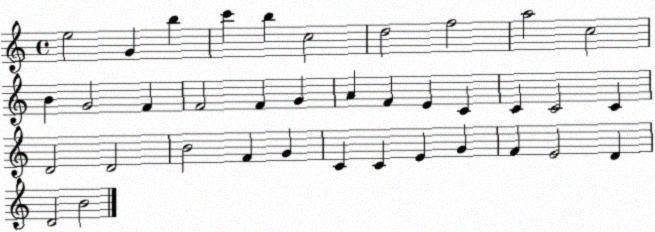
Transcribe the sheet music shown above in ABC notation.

X:1
T:
M:C
L:1/8
K:C
e4 G2 b2 | c'2 b2 c4 | d4 f4 | a4 c4 |
B2 G4 F2 | F4 F2 G2 | A2 F2 E2 C2 | C2 C4 C2 |
D4 D4 | B4 F2 G2 | C2 C2 E2 G2 | F2 E4 D2 |
D4 B4 |]